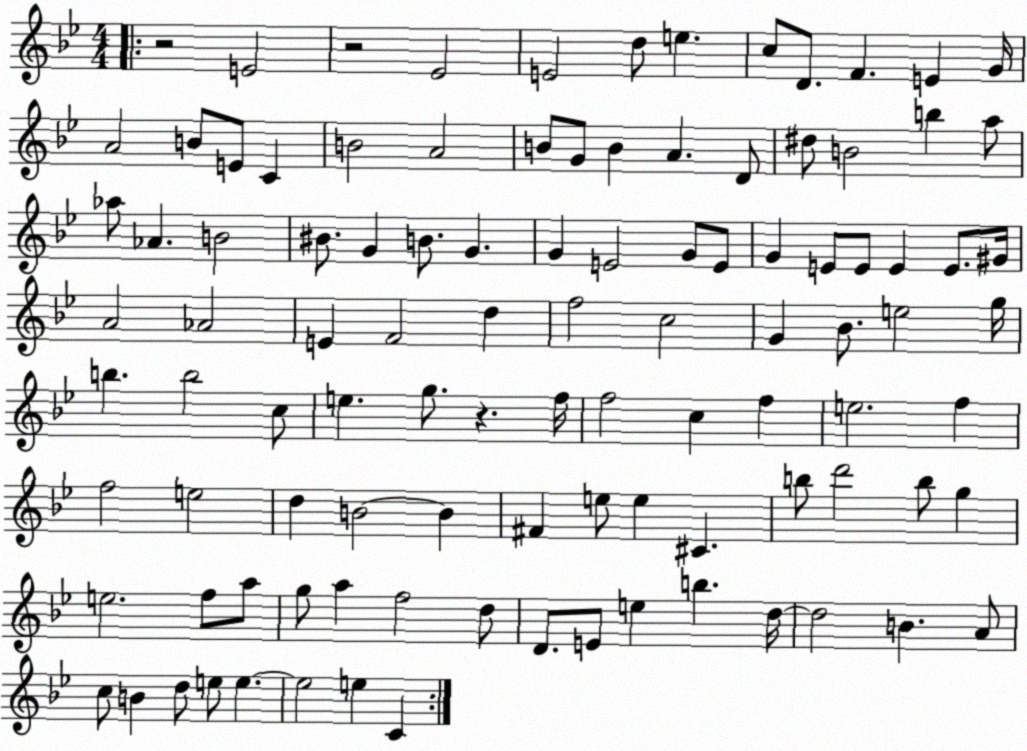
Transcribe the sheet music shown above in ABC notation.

X:1
T:
M:4/4
L:1/8
K:Bb
|: z4 =E4 | z4 E4 | =E4 d =e3 | c D3/2 F3 =E2 G/2 |
A4 =B =E C2 | =B4 A4 | =B G =B2 A3 D | ^d =B4 =b2 a |
_a _A3 =B4 | ^B3/2 G2 =B3/2 G3 | G2 =E4 G =E | G2 =E =E =E2 =E3/2 ^G/2 |
A4 _A4 | =E2 F4 d2 | f4 c4 | G2 B3/2 =e4 g/2 |
=b3 =b4 c | =e3 g3/2 z3 f/2 | f4 c2 f2 | =e6 f2 |
f4 =e4 | d2 =B4- =B2 | ^F2 =e =e2 ^C3 | =b d'4 =b g2 |
=e6 f a | g a2 f4 d | D3/2 =E =e2 =b3 d/2- | d4 =B3 A |
c =B2 d =e =e3- | =e4 =e2 C2 :|